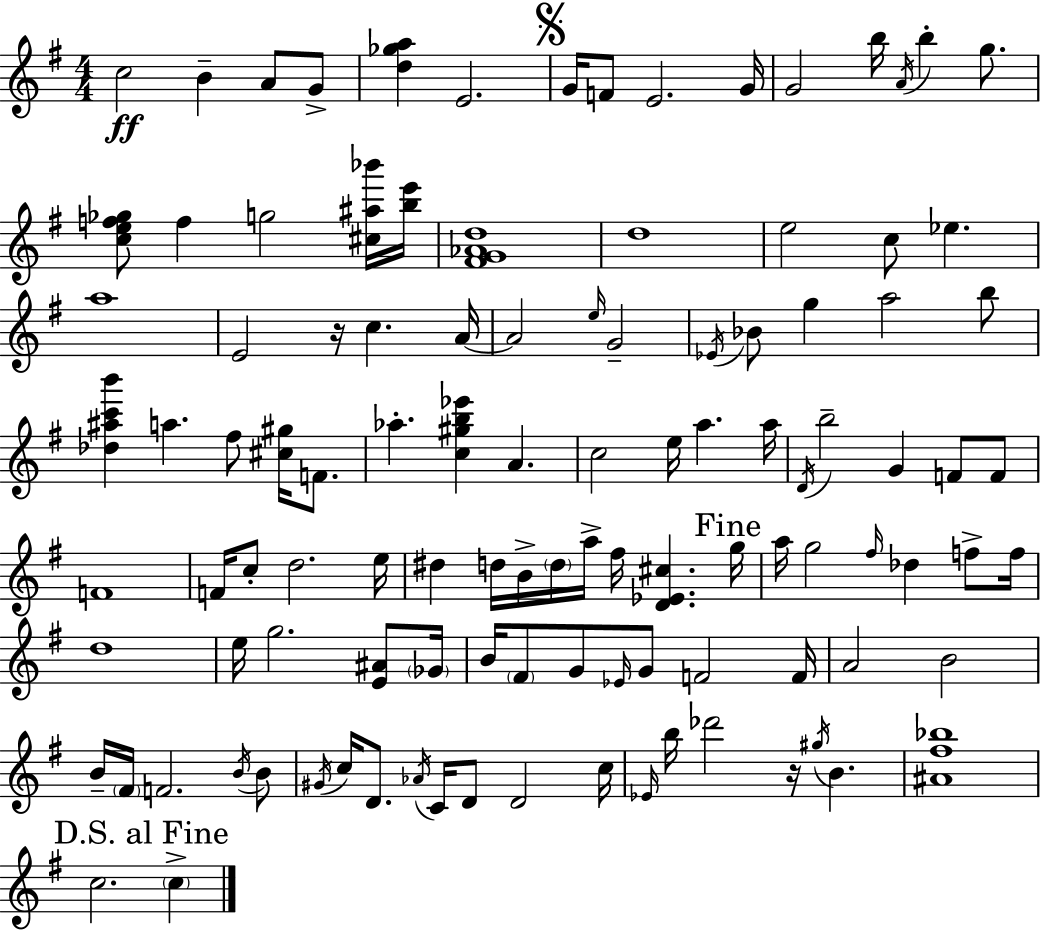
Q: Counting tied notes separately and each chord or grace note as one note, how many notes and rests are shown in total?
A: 110